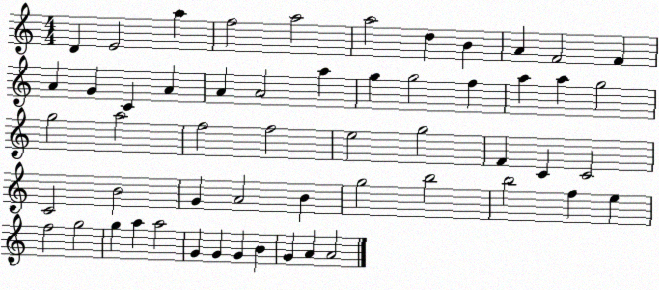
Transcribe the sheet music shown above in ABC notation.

X:1
T:
M:4/4
L:1/8
K:C
D2 E4 a2 | f4 a4 | a4 d2 B2 | A2 F4 F2 |
A2 G2 C2 A2 | A2 A4 a2 | g2 g4 f2 | a2 a2 g4 |
g4 a4 | f4 f4 | e4 g4 | F2 C2 C4 |
C4 B4 | G2 A4 B2 | g4 b4 | b4 f2 e2 |
f4 g4 | g2 a2 a4 | G2 G2 G2 B2 | G2 A2 A4 |]